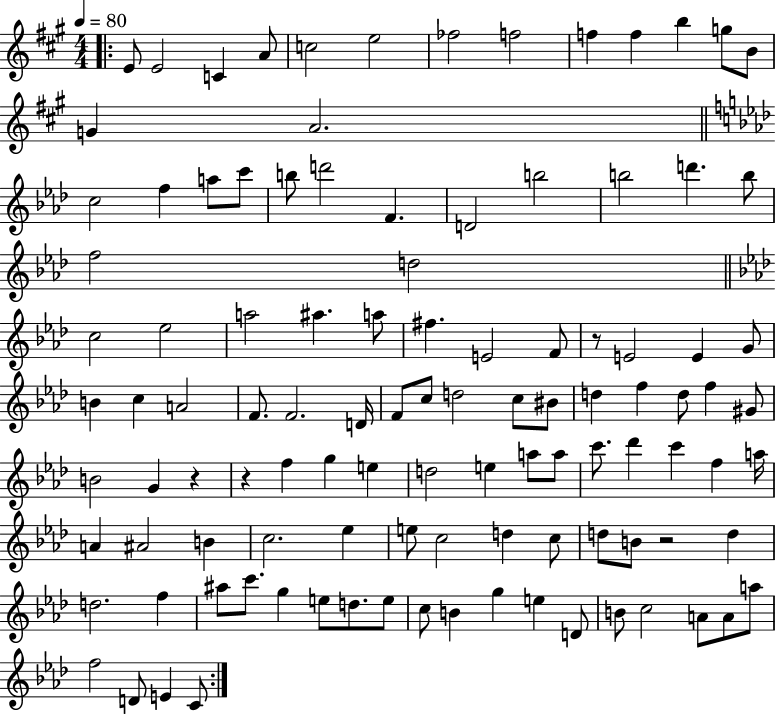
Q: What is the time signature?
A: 4/4